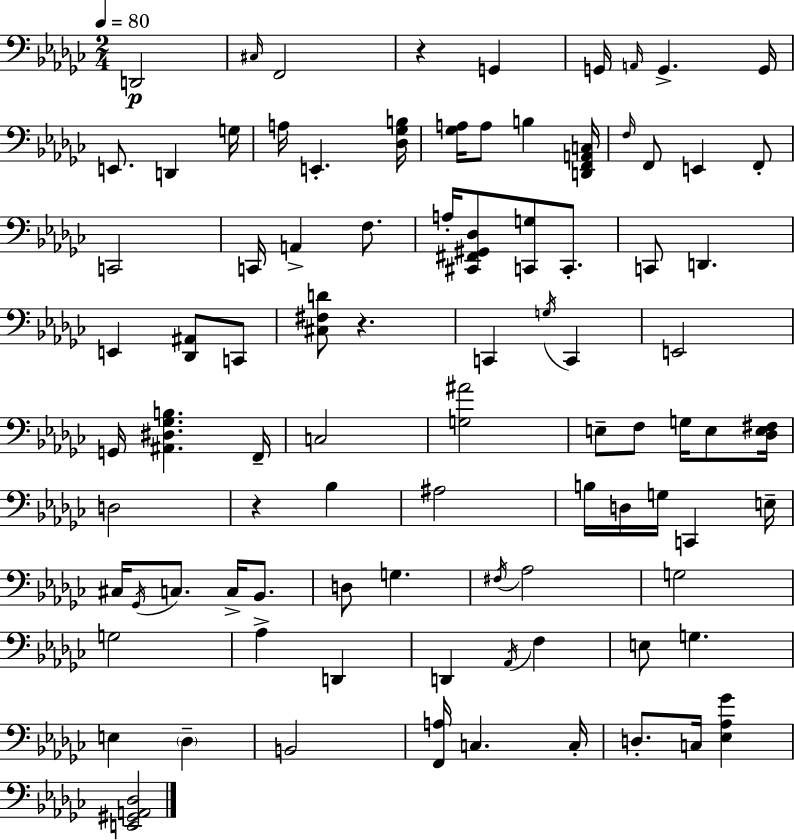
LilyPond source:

{
  \clef bass
  \numericTimeSignature
  \time 2/4
  \key ees \minor
  \tempo 4 = 80
  d,2\p | \grace { cis16 } f,2 | r4 g,4 | g,16 \grace { a,16 } g,4.-> g,16 | \break e,8. d,4 g16 | a16 e,4.-. <des ges b>16 | <ges a>16 a8 b4 <d, f, a, c>16 | \grace { f16 } f,8 e,4 f,8-. | \break c,2 | c,16 a,4-> f8. | a16-. <cis, fis, gis, des>8 <c, g>8 c,8.-. | c,8 d,4. | \break e,4 <des, ais,>8 c,8 | <cis fis d'>8 r4. | c,4 \acciaccatura { g16 } c,4 | e,2 | \break g,16 <ais, dis ges b>4. f,16-- | c2 | <g ais'>2 | e8-- f8 g16 e8 <des e fis>16 | \break d2 | r4 bes4 | ais2 | b16 d16 g16 c,4 e16-- | \break cis16 \acciaccatura { ges,16 } c8. c16-> bes,8. | d8 g4. | \acciaccatura { fis16 } aes2 | g2 | \break g2 | aes4-> d,4 | d,4 \acciaccatura { aes,16 } f4 | e8 g4. | \break e4 \parenthesize des4-- | b,2 | <f, a>16 c4. c16-. | d8.-. c16 <ees aes ges'>4 | \break <e, gis, a, des>2 | \bar "|."
}